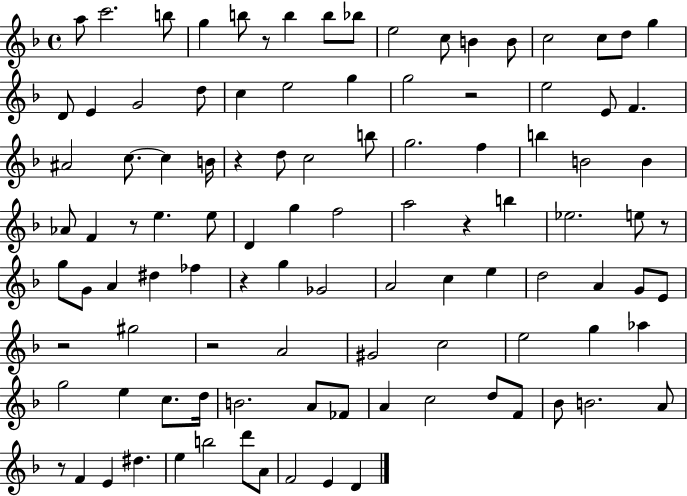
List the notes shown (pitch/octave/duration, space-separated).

A5/e C6/h. B5/e G5/q B5/e R/e B5/q B5/e Bb5/e E5/h C5/e B4/q B4/e C5/h C5/e D5/e G5/q D4/e E4/q G4/h D5/e C5/q E5/h G5/q G5/h R/h E5/h E4/e F4/q. A#4/h C5/e. C5/q B4/s R/q D5/e C5/h B5/e G5/h. F5/q B5/q B4/h B4/q Ab4/e F4/q R/e E5/q. E5/e D4/q G5/q F5/h A5/h R/q B5/q Eb5/h. E5/e R/e G5/e G4/e A4/q D#5/q Fb5/q R/q G5/q Gb4/h A4/h C5/q E5/q D5/h A4/q G4/e E4/e R/h G#5/h R/h A4/h G#4/h C5/h E5/h G5/q Ab5/q G5/h E5/q C5/e. D5/s B4/h. A4/e Fb4/e A4/q C5/h D5/e F4/e Bb4/e B4/h. A4/e R/e F4/q E4/q D#5/q. E5/q B5/h D6/e A4/e F4/h E4/q D4/q